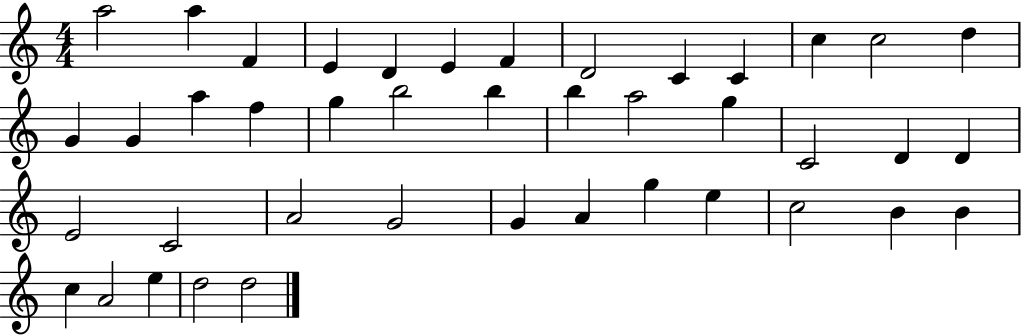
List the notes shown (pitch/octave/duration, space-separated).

A5/h A5/q F4/q E4/q D4/q E4/q F4/q D4/h C4/q C4/q C5/q C5/h D5/q G4/q G4/q A5/q F5/q G5/q B5/h B5/q B5/q A5/h G5/q C4/h D4/q D4/q E4/h C4/h A4/h G4/h G4/q A4/q G5/q E5/q C5/h B4/q B4/q C5/q A4/h E5/q D5/h D5/h